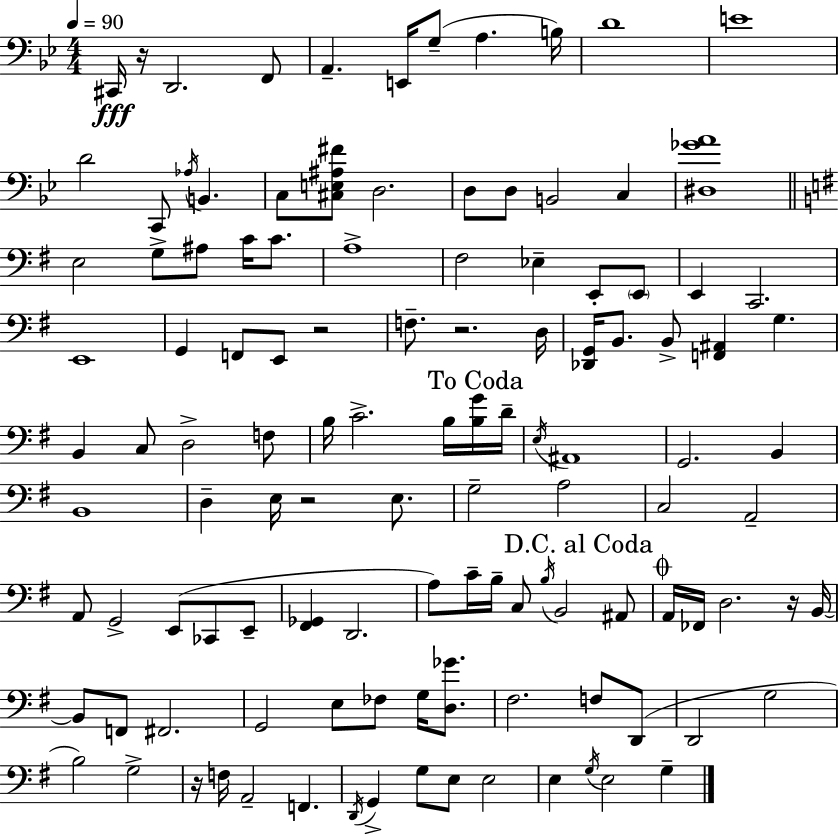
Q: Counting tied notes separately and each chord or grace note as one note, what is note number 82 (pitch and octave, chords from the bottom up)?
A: Fb2